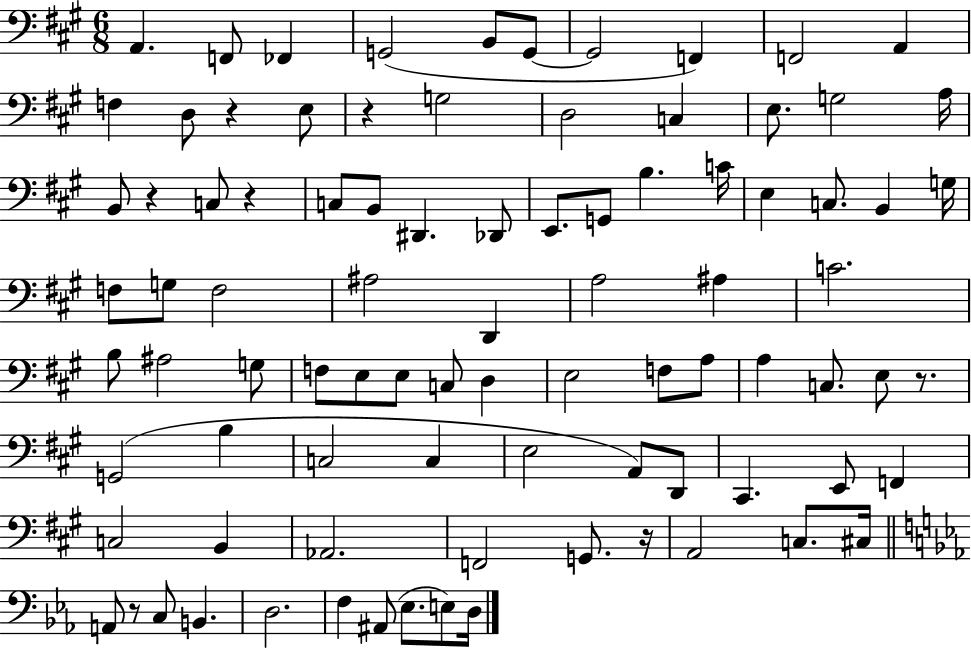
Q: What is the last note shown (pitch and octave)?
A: D3